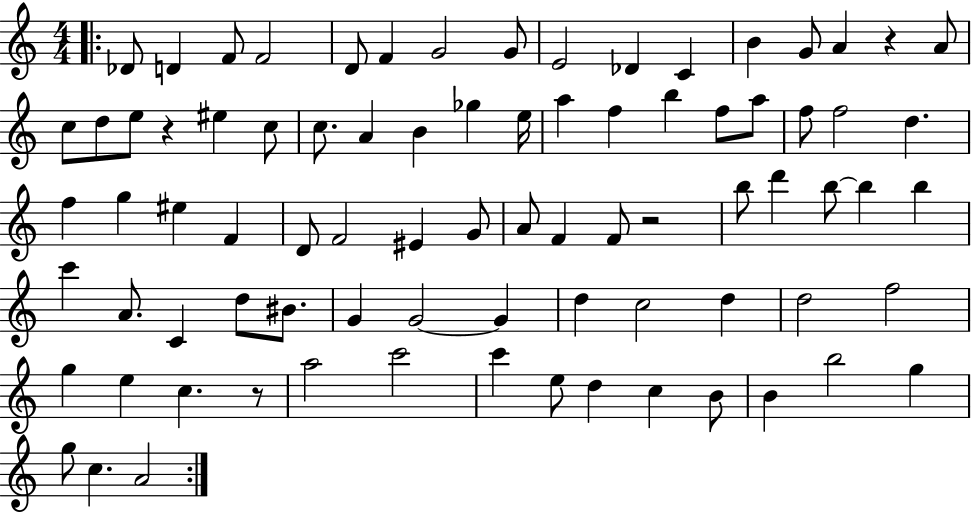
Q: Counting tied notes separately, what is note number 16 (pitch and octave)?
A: C5